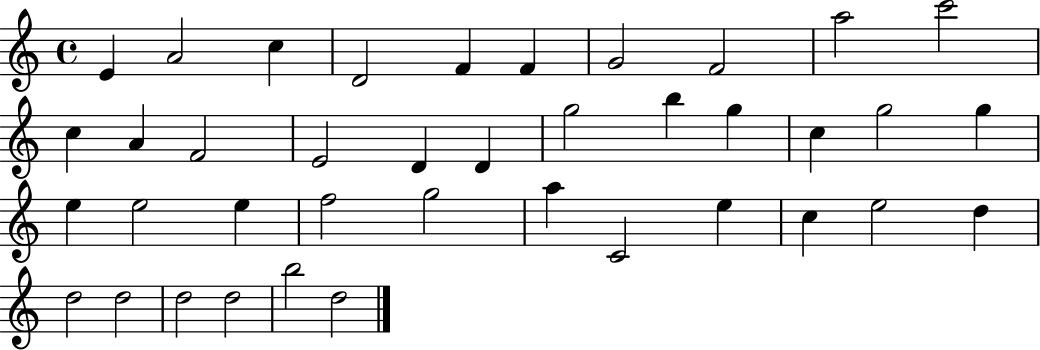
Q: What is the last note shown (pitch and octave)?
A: D5